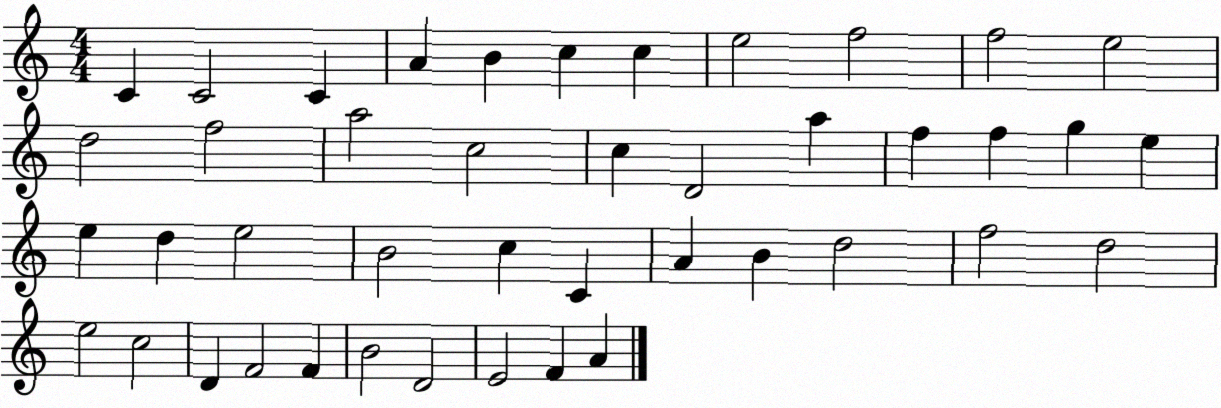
X:1
T:
M:4/4
L:1/8
K:C
C2 C4 C2 | A2 B2 c2 c2 | e4 f4 | f4 e4 |
d4 f4 | a4 c4 | c2 D4 a2 | f2 f2 g2 e2 |
e2 d2 e4 | B4 c2 C2 | A2 B2 d4 | f4 d4 |
e4 c4 | D2 F4 F2 | B4 D4 | E4 F2 A2 |]